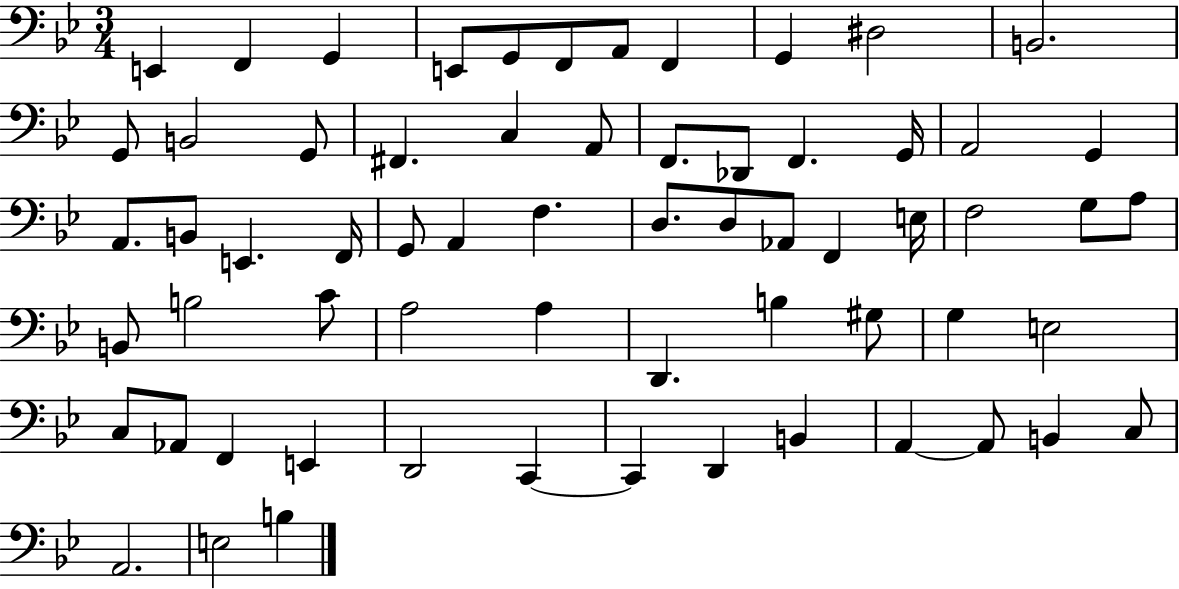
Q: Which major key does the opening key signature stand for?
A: Bb major